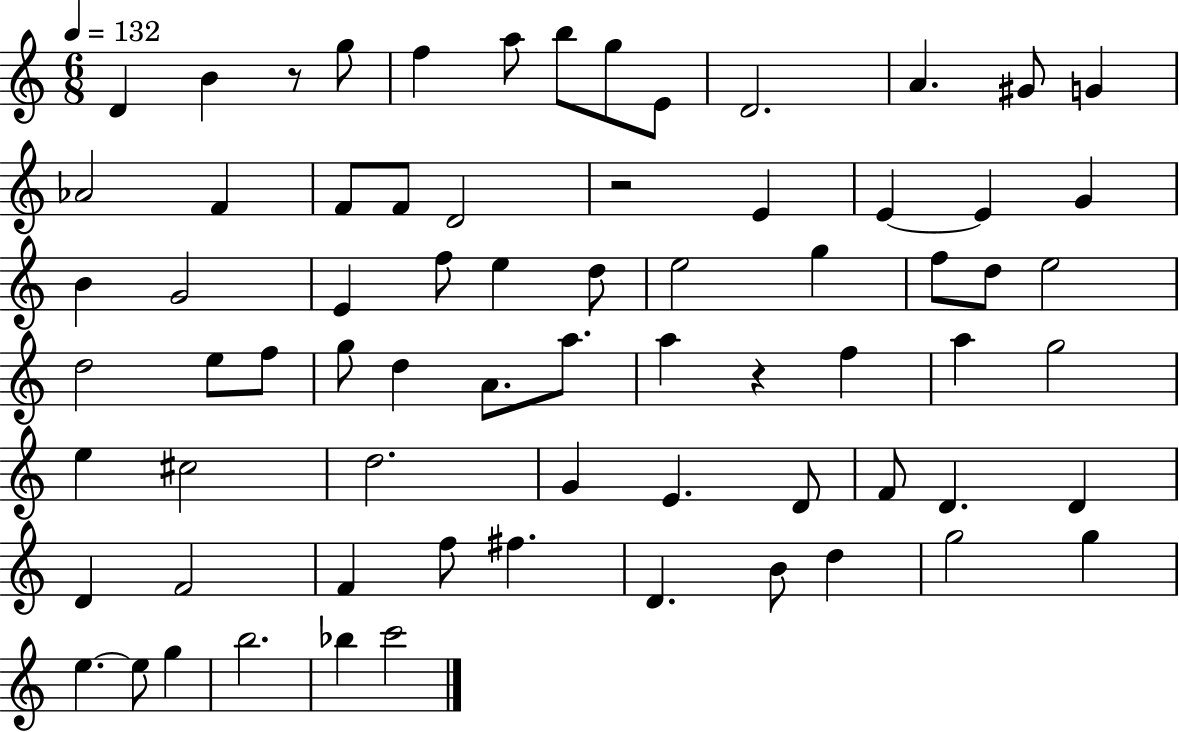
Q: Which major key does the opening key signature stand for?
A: C major